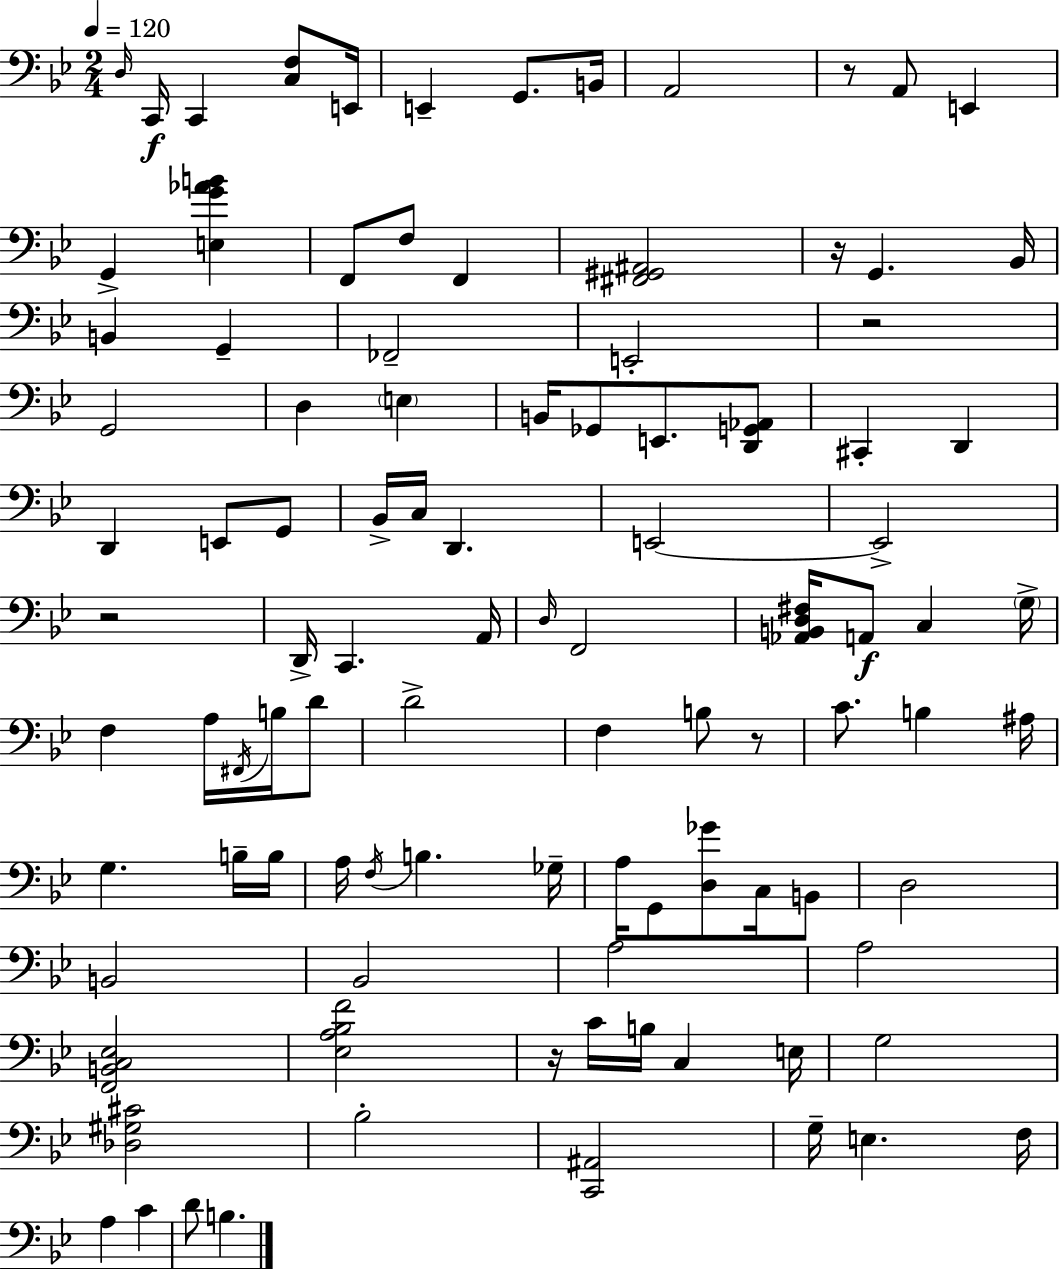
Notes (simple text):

{D3/s} C2/s C2/q [C3,F3]/e E2/s E2/q G2/e. B2/s A2/h R/e A2/e E2/q G2/q [E3,G4,Ab4,B4]/q F2/e F3/e F2/q [F#2,G#2,A#2]/h R/s G2/q. Bb2/s B2/q G2/q Fb2/h E2/h R/h G2/h D3/q E3/q B2/s Gb2/e E2/e. [D2,G2,Ab2]/e C#2/q D2/q D2/q E2/e G2/e Bb2/s C3/s D2/q. E2/h E2/h R/h D2/s C2/q. A2/s {D3/s} F2/h [Ab2,B2,D3,F#3]/s A2/e C3/q G3/s F3/q A3/s {F#2/s} B3/s D4/e D4/h F3/q B3/e R/e C4/e. B3/q A#3/s G3/q. B3/s B3/s A3/s {F3/s} B3/q. Gb3/s A3/s G2/e [D3,Gb4]/e C3/s B2/e D3/h B2/h Bb2/h A3/h A3/h [F2,B2,C3,Eb3]/h [Eb3,A3,Bb3,F4]/h R/s C4/s B3/s C3/q E3/s G3/h [Db3,G#3,C#4]/h Bb3/h [C2,A#2]/h G3/s E3/q. F3/s A3/q C4/q D4/e B3/q.